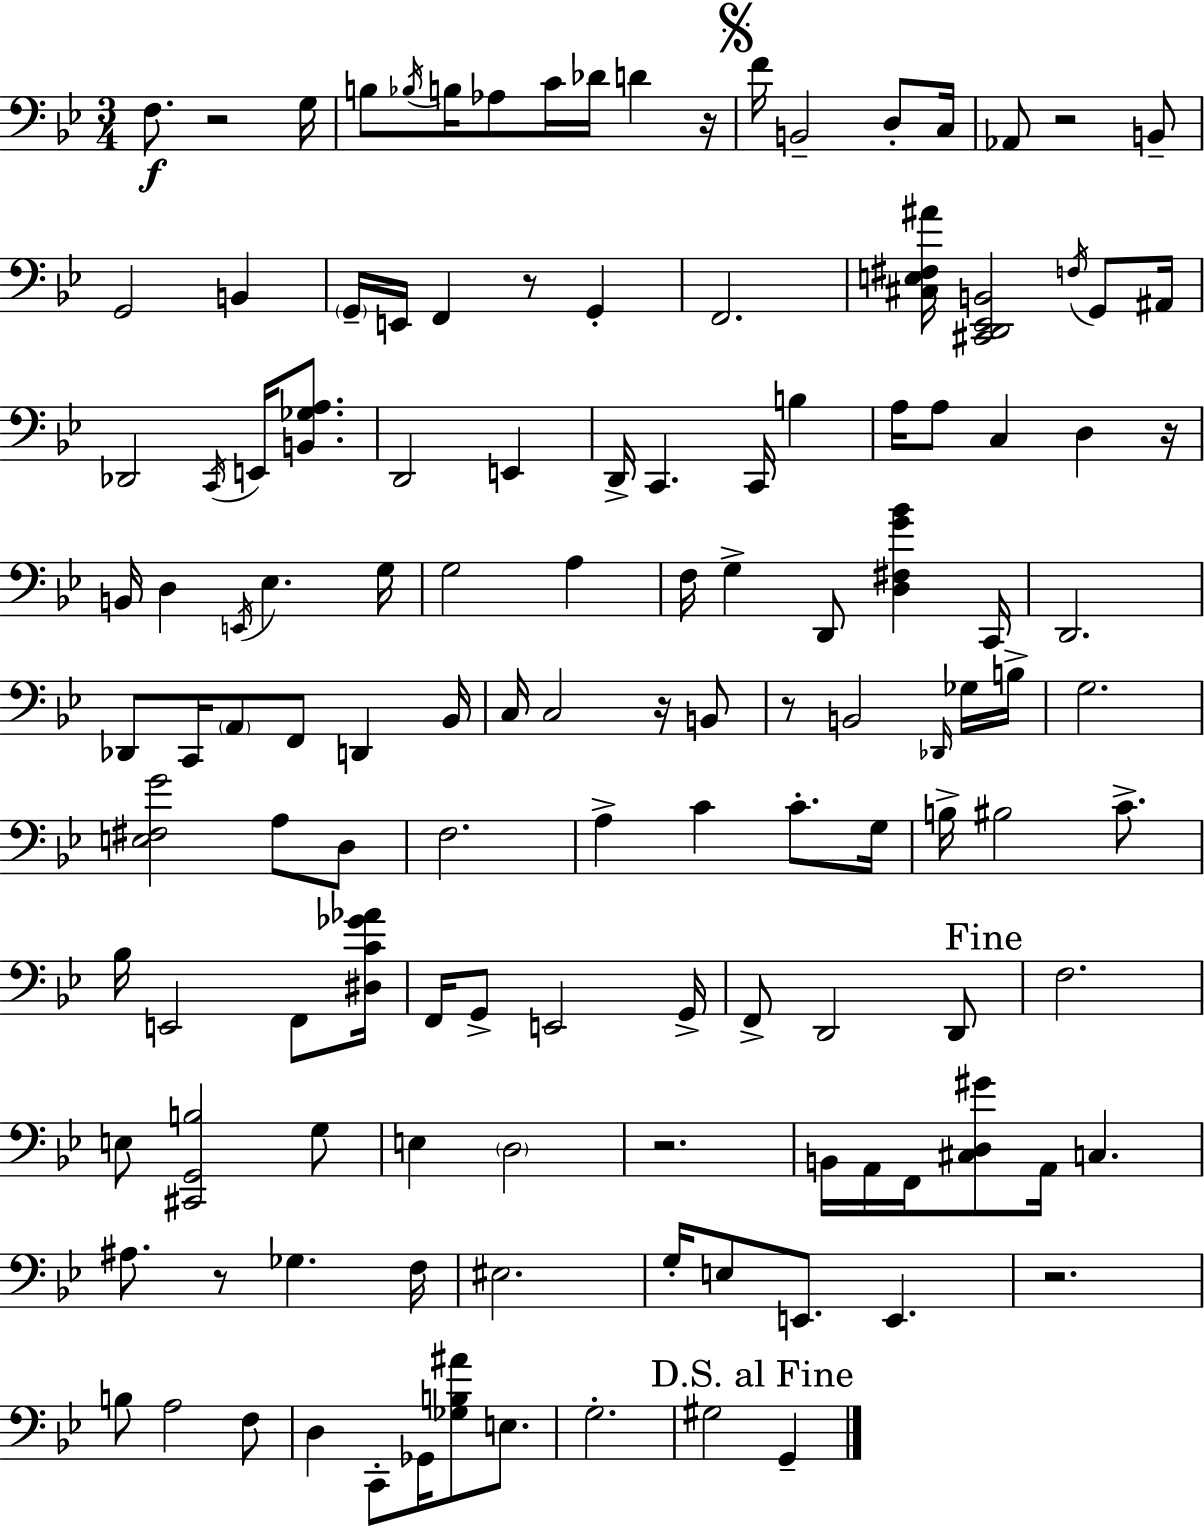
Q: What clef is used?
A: bass